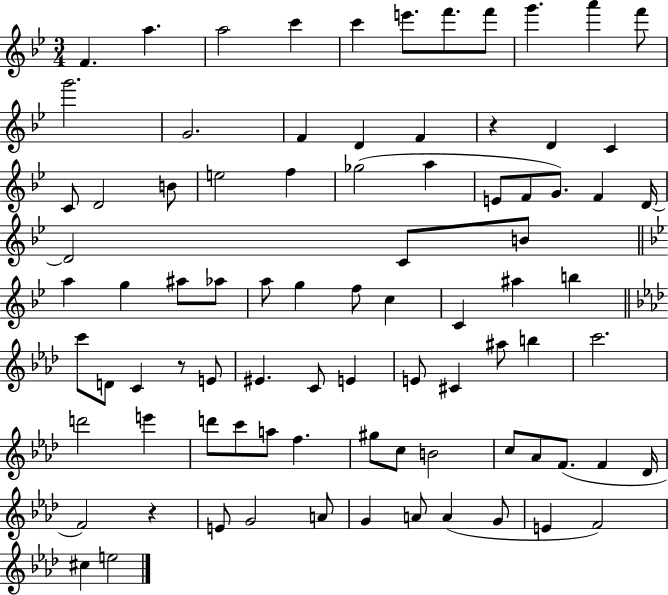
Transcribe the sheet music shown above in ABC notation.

X:1
T:
M:3/4
L:1/8
K:Bb
F3 a3 | a4 c'2 | c'2 =e'3/2 f'3/2 f' | g'3 a'2 f' |
g'6 | G6 | F2 D2 F2 | z2 D2 C2 |
C D4 =B | =e4 f2 | (_g4 a2 | =E F G3/2) F2 D/2- |
D4 C =B ||
K:Bb
a2 g2 ^a _a | a g2 f c2 | C2 ^a2 =b2 ||
K:Fm
c' =D C2 z =E | ^E3 C =E2 | =E ^C2 ^a =b2 | c'6 |
=d'4 =e'2 | =d' c' =a f3 | ^g c =B4 | c A (F3/2 F2 D/2 |
F4) z2 | =E G4 =A | G2 =A (=A2 G | =E2 F4) |
^c2 =e4 |]